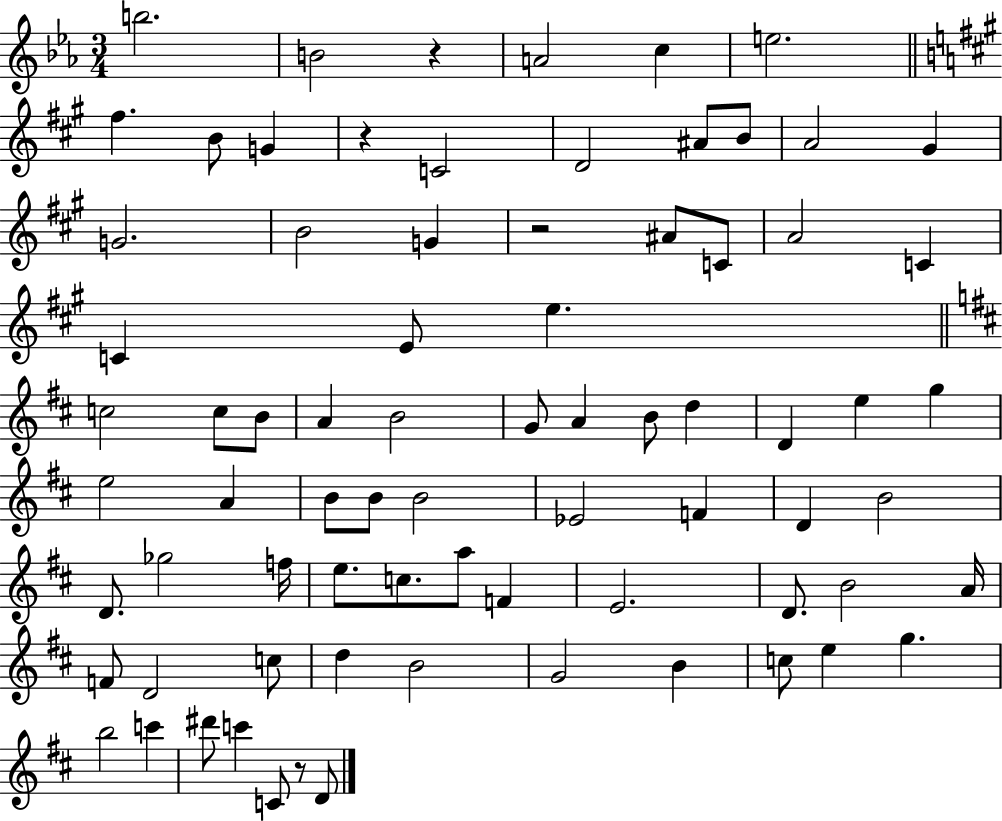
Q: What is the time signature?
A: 3/4